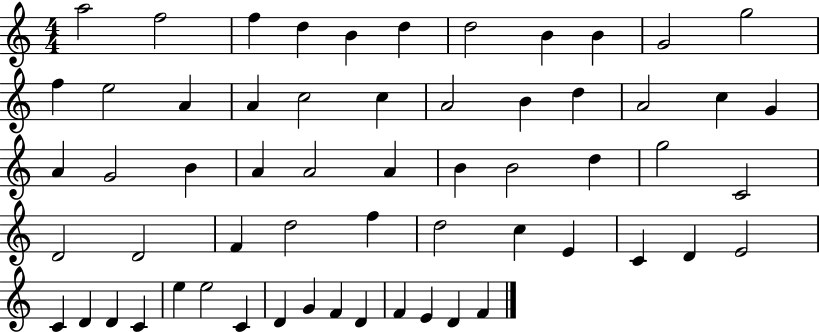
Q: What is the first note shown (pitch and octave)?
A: A5